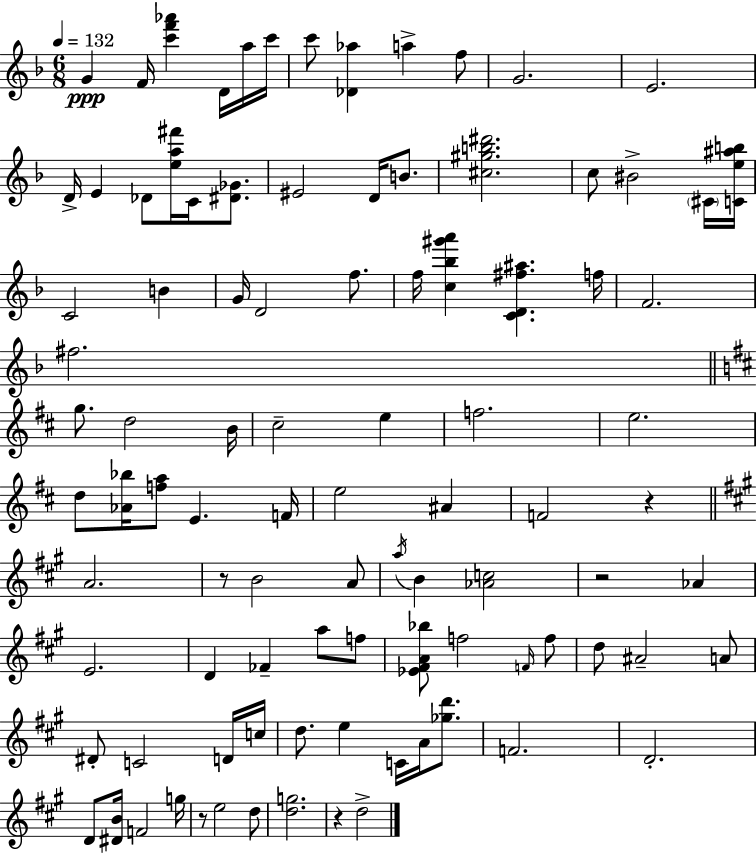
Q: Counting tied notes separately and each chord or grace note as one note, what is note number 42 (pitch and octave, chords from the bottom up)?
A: E5